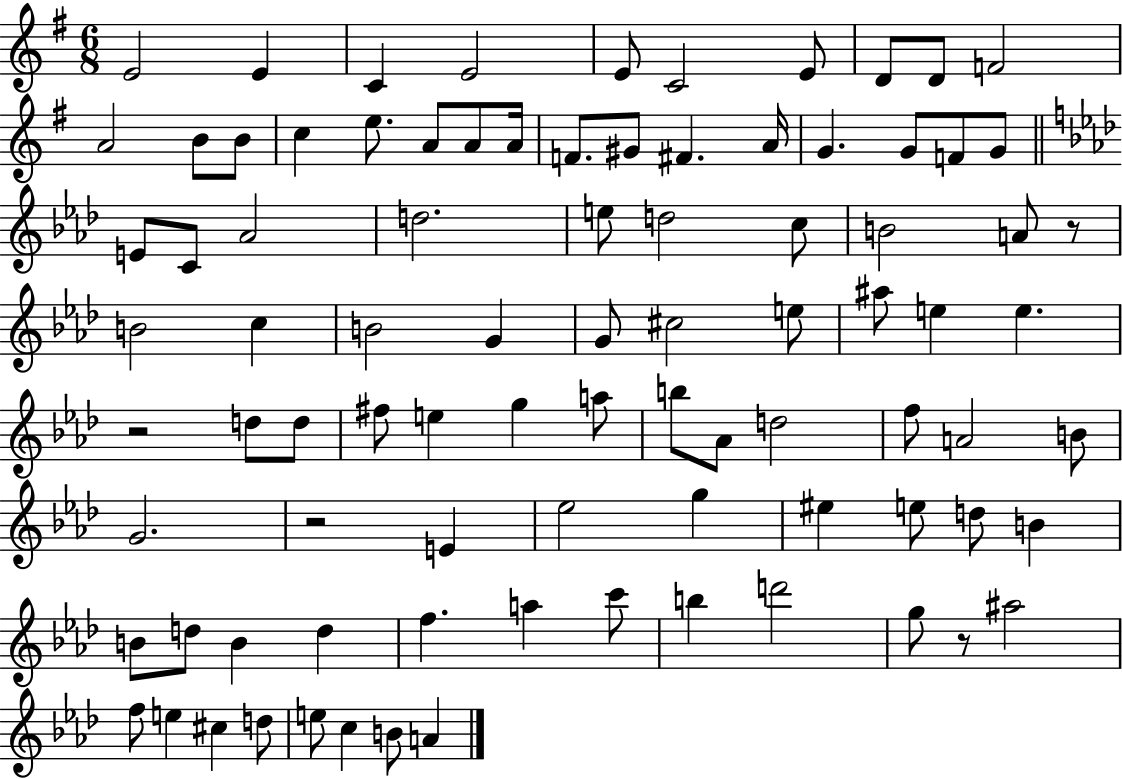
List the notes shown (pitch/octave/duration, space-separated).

E4/h E4/q C4/q E4/h E4/e C4/h E4/e D4/e D4/e F4/h A4/h B4/e B4/e C5/q E5/e. A4/e A4/e A4/s F4/e. G#4/e F#4/q. A4/s G4/q. G4/e F4/e G4/e E4/e C4/e Ab4/h D5/h. E5/e D5/h C5/e B4/h A4/e R/e B4/h C5/q B4/h G4/q G4/e C#5/h E5/e A#5/e E5/q E5/q. R/h D5/e D5/e F#5/e E5/q G5/q A5/e B5/e Ab4/e D5/h F5/e A4/h B4/e G4/h. R/h E4/q Eb5/h G5/q E#5/q E5/e D5/e B4/q B4/e D5/e B4/q D5/q F5/q. A5/q C6/e B5/q D6/h G5/e R/e A#5/h F5/e E5/q C#5/q D5/e E5/e C5/q B4/e A4/q